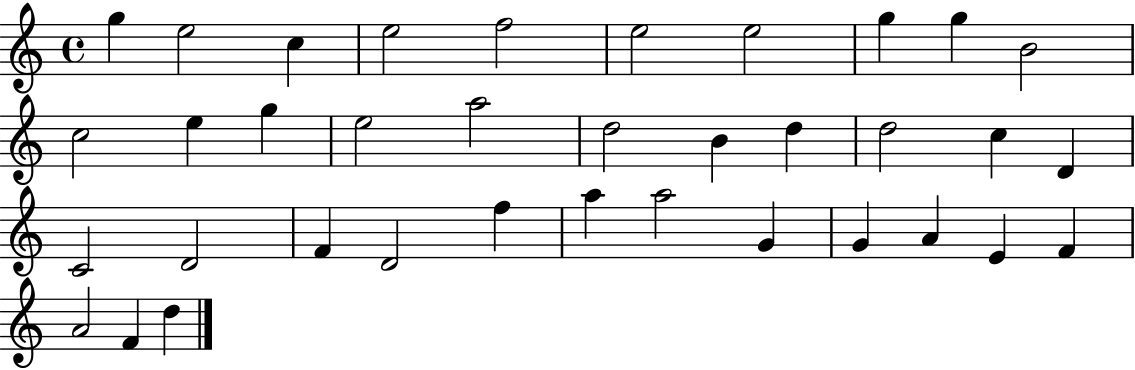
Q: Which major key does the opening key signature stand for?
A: C major